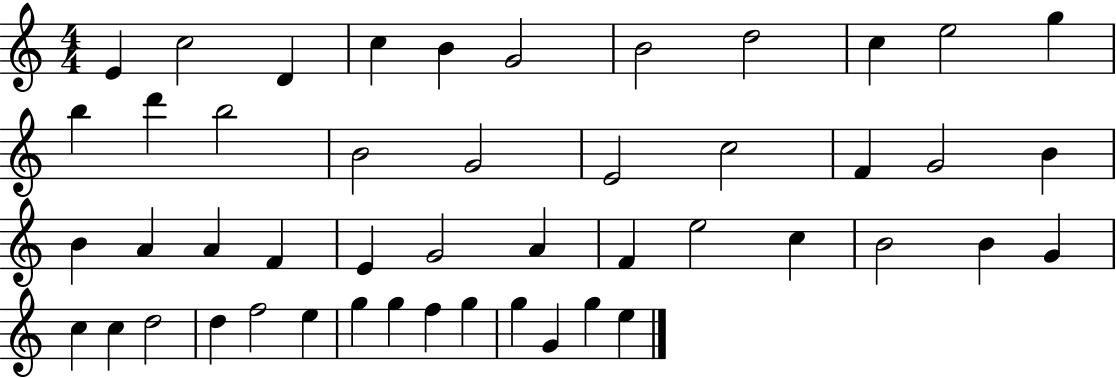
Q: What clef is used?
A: treble